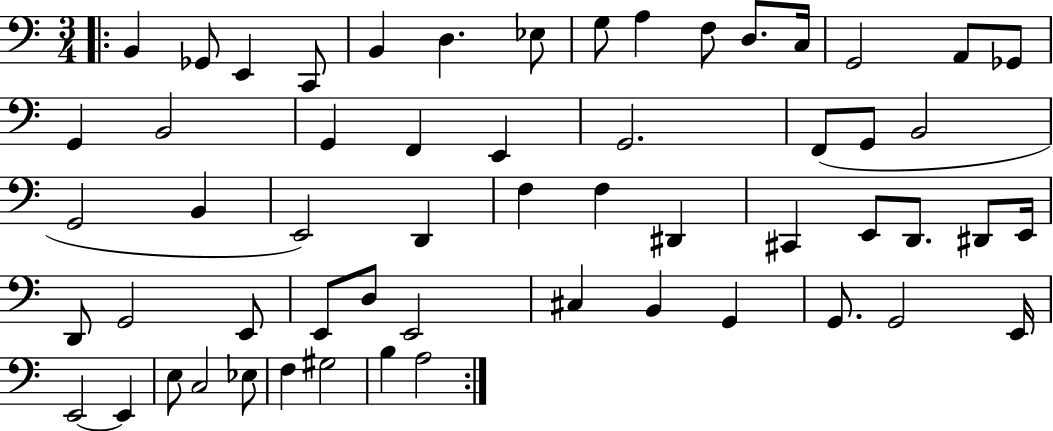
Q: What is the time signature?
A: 3/4